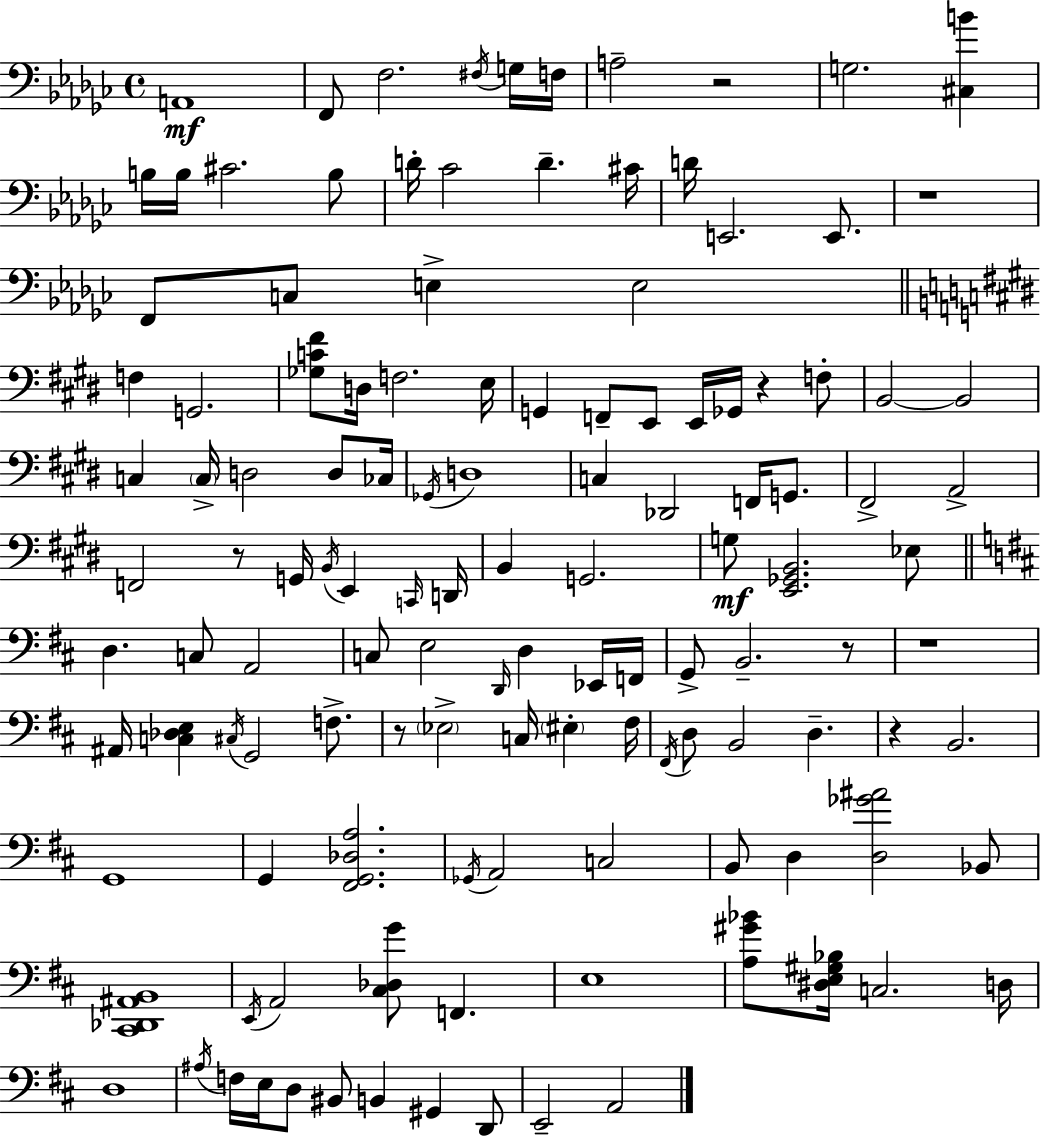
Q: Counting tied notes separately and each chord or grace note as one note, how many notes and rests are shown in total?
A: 126